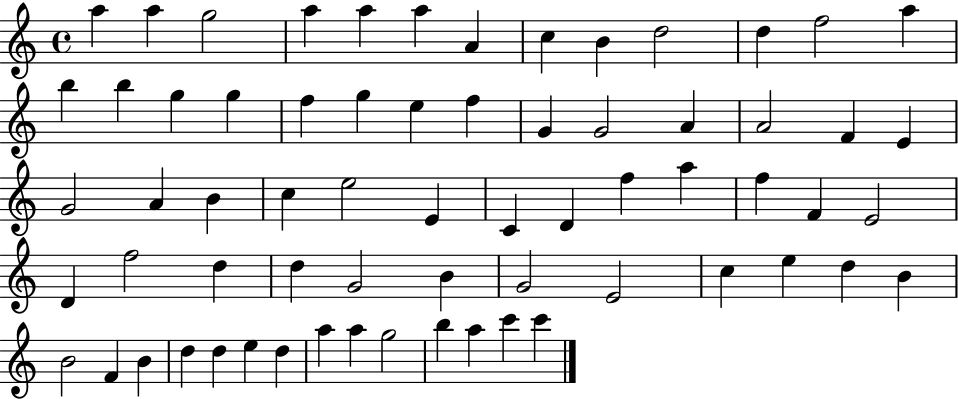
{
  \clef treble
  \time 4/4
  \defaultTimeSignature
  \key c \major
  a''4 a''4 g''2 | a''4 a''4 a''4 a'4 | c''4 b'4 d''2 | d''4 f''2 a''4 | \break b''4 b''4 g''4 g''4 | f''4 g''4 e''4 f''4 | g'4 g'2 a'4 | a'2 f'4 e'4 | \break g'2 a'4 b'4 | c''4 e''2 e'4 | c'4 d'4 f''4 a''4 | f''4 f'4 e'2 | \break d'4 f''2 d''4 | d''4 g'2 b'4 | g'2 e'2 | c''4 e''4 d''4 b'4 | \break b'2 f'4 b'4 | d''4 d''4 e''4 d''4 | a''4 a''4 g''2 | b''4 a''4 c'''4 c'''4 | \break \bar "|."
}